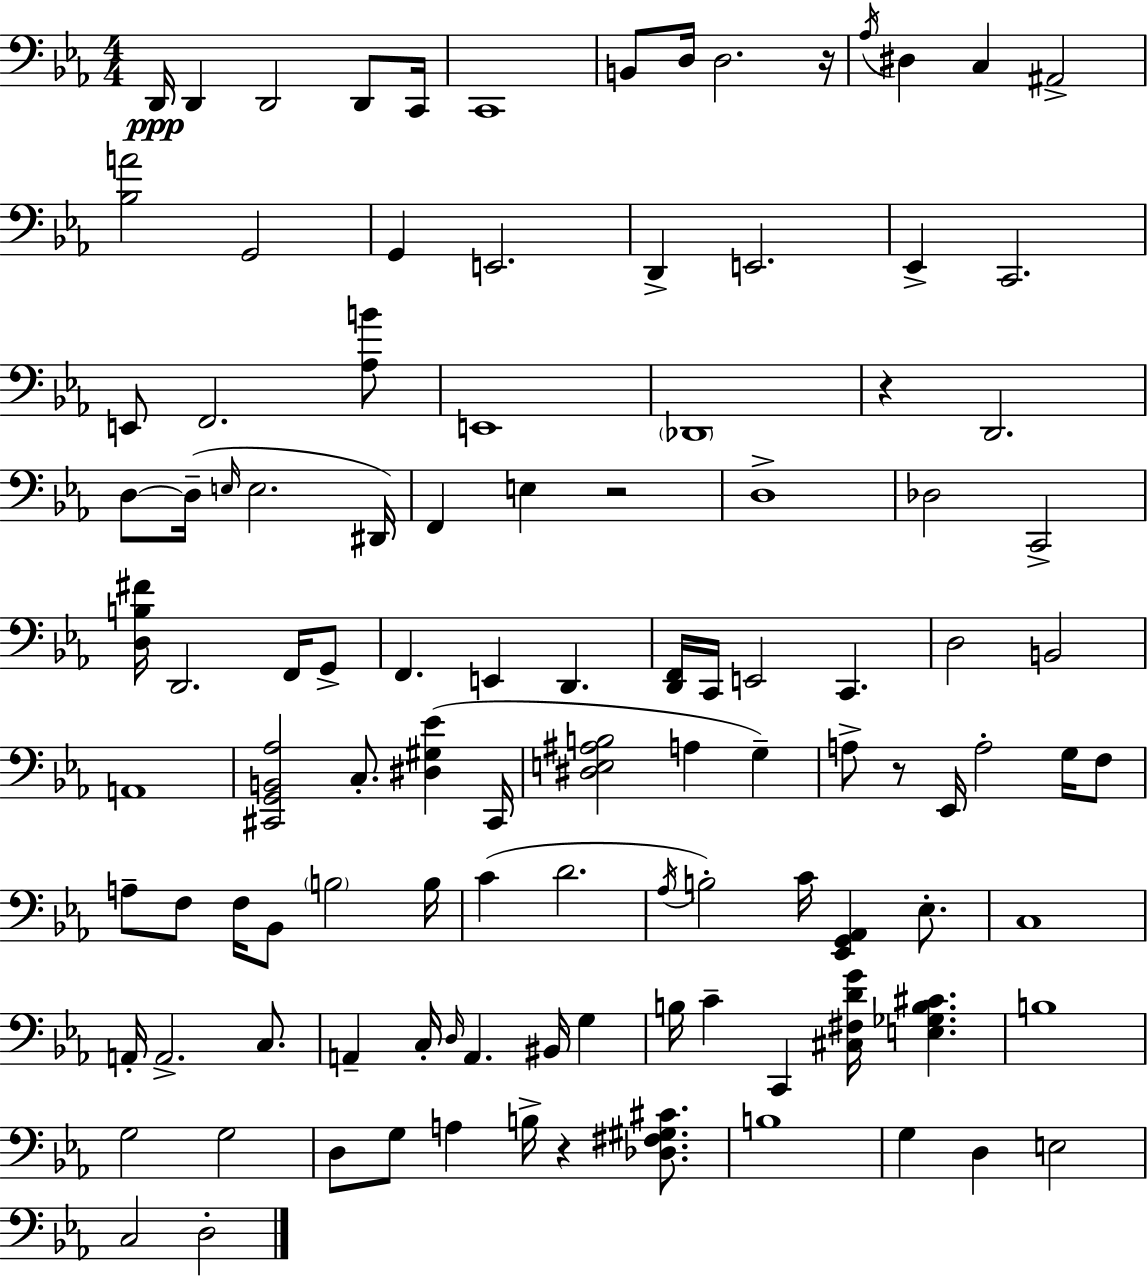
X:1
T:
M:4/4
L:1/8
K:Eb clef=bass
!ppp!D,,/2 D,,2 D,,4 D,, C,,/2 | C,,8 | =B,, D,/2 D,6 z/2 | {/A,/2} ^D,2 C,2 !accent!^A,,4 |
[B,=A]4 G,,4 | G,,2 =E,,6 | !accent!D,,2 =E,,6 | !accent!E,,2 C,,6 |
=E,, F,,6 [A,=B] | =E,,8 | _D,,8 | z2 D,,6 |
D,- (!tenuto!D,/2 {=E,/2} =E,6 ^D,,/2) | F,,2 =E,2 z4 | !accent!D,8 | _D,4 !accent!C,,4 |
[D,=B,^F]/2 D,,6 =F,,/2 !accent!G,, | F,,3 =E,,2 D,,3 | [D,,F,,]/2 C,,/2 =E,,4 C,,3 | D,4 =B,,4 |
=A,,8 | [^C,,G,,=B,,A,]4 .=C,3/2 ([^D,^G,E]2 ^C,,/2 | [^D,=E,^A,=B,]4 =A,2 !tenuto!G,2) | !accent!=A, z E,,/2 .=A,4 G,/2 F, |
!tenuto!=A, F, F,/2 B,, =B,4 =B,/2 | (C2 D6 | {/A,/2} .=B,4) C/2 [E,,G,,A,,]2 .E,3/2 | C,8 |
.=A,,/2 !accent!=A,,6 C,3/2 | !tenuto!=A,,2 .C,/2 {D,/2} =A,,3 ^B,,/2 G,2 | =B,/2 !tenuto!C2 C,,2 [^C,^F,DG]/2 [=E,_G,=B,^C]3 | =B,8 |
G,4 G,4 | D, G, =A,2 !accent!=B,/2 z2 [_D,^F,^G,^C]3/2 | =B,8 | G,2 D,2 =E,4 |
C,4 .D,4 |]